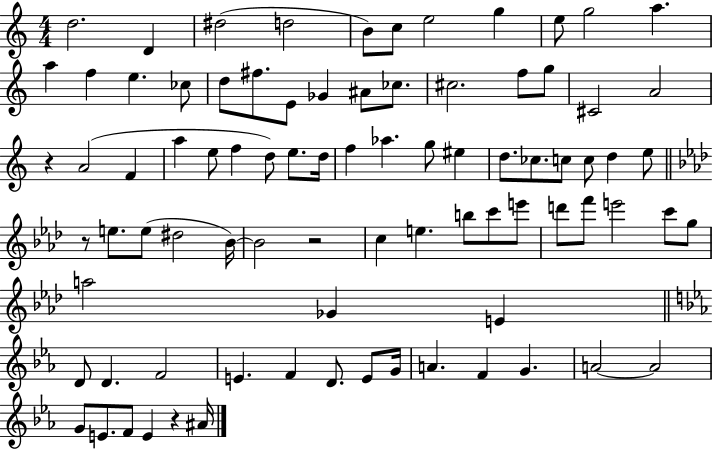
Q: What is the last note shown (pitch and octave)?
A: A#4